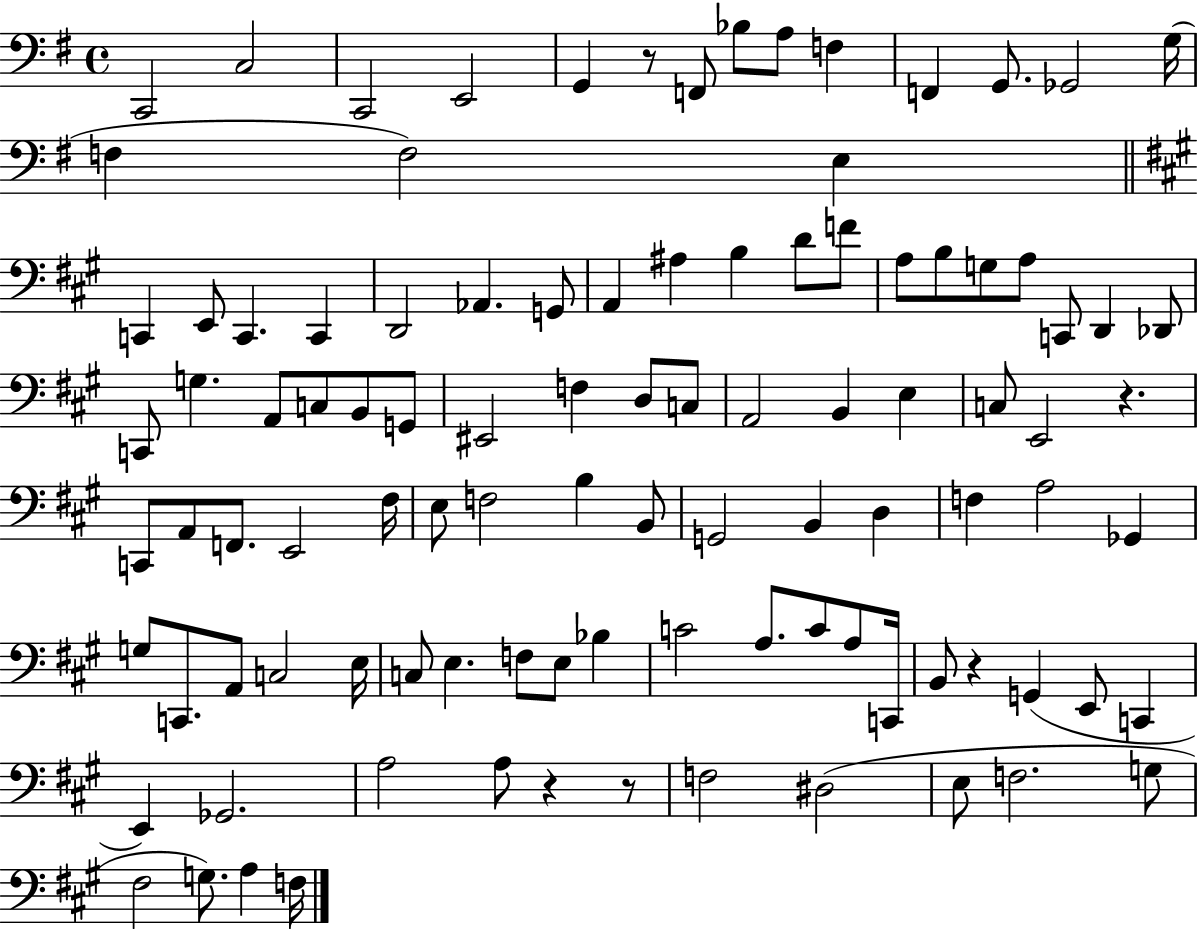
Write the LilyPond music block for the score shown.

{
  \clef bass
  \time 4/4
  \defaultTimeSignature
  \key g \major
  c,2 c2 | c,2 e,2 | g,4 r8 f,8 bes8 a8 f4 | f,4 g,8. ges,2 g16( | \break f4 f2) e4 | \bar "||" \break \key a \major c,4 e,8 c,4. c,4 | d,2 aes,4. g,8 | a,4 ais4 b4 d'8 f'8 | a8 b8 g8 a8 c,8 d,4 des,8 | \break c,8 g4. a,8 c8 b,8 g,8 | eis,2 f4 d8 c8 | a,2 b,4 e4 | c8 e,2 r4. | \break c,8 a,8 f,8. e,2 fis16 | e8 f2 b4 b,8 | g,2 b,4 d4 | f4 a2 ges,4 | \break g8 c,8. a,8 c2 e16 | c8 e4. f8 e8 bes4 | c'2 a8. c'8 a8 c,16 | b,8 r4 g,4( e,8 c,4 | \break e,4) ges,2. | a2 a8 r4 r8 | f2 dis2( | e8 f2. g8 | \break fis2 g8.) a4 f16 | \bar "|."
}